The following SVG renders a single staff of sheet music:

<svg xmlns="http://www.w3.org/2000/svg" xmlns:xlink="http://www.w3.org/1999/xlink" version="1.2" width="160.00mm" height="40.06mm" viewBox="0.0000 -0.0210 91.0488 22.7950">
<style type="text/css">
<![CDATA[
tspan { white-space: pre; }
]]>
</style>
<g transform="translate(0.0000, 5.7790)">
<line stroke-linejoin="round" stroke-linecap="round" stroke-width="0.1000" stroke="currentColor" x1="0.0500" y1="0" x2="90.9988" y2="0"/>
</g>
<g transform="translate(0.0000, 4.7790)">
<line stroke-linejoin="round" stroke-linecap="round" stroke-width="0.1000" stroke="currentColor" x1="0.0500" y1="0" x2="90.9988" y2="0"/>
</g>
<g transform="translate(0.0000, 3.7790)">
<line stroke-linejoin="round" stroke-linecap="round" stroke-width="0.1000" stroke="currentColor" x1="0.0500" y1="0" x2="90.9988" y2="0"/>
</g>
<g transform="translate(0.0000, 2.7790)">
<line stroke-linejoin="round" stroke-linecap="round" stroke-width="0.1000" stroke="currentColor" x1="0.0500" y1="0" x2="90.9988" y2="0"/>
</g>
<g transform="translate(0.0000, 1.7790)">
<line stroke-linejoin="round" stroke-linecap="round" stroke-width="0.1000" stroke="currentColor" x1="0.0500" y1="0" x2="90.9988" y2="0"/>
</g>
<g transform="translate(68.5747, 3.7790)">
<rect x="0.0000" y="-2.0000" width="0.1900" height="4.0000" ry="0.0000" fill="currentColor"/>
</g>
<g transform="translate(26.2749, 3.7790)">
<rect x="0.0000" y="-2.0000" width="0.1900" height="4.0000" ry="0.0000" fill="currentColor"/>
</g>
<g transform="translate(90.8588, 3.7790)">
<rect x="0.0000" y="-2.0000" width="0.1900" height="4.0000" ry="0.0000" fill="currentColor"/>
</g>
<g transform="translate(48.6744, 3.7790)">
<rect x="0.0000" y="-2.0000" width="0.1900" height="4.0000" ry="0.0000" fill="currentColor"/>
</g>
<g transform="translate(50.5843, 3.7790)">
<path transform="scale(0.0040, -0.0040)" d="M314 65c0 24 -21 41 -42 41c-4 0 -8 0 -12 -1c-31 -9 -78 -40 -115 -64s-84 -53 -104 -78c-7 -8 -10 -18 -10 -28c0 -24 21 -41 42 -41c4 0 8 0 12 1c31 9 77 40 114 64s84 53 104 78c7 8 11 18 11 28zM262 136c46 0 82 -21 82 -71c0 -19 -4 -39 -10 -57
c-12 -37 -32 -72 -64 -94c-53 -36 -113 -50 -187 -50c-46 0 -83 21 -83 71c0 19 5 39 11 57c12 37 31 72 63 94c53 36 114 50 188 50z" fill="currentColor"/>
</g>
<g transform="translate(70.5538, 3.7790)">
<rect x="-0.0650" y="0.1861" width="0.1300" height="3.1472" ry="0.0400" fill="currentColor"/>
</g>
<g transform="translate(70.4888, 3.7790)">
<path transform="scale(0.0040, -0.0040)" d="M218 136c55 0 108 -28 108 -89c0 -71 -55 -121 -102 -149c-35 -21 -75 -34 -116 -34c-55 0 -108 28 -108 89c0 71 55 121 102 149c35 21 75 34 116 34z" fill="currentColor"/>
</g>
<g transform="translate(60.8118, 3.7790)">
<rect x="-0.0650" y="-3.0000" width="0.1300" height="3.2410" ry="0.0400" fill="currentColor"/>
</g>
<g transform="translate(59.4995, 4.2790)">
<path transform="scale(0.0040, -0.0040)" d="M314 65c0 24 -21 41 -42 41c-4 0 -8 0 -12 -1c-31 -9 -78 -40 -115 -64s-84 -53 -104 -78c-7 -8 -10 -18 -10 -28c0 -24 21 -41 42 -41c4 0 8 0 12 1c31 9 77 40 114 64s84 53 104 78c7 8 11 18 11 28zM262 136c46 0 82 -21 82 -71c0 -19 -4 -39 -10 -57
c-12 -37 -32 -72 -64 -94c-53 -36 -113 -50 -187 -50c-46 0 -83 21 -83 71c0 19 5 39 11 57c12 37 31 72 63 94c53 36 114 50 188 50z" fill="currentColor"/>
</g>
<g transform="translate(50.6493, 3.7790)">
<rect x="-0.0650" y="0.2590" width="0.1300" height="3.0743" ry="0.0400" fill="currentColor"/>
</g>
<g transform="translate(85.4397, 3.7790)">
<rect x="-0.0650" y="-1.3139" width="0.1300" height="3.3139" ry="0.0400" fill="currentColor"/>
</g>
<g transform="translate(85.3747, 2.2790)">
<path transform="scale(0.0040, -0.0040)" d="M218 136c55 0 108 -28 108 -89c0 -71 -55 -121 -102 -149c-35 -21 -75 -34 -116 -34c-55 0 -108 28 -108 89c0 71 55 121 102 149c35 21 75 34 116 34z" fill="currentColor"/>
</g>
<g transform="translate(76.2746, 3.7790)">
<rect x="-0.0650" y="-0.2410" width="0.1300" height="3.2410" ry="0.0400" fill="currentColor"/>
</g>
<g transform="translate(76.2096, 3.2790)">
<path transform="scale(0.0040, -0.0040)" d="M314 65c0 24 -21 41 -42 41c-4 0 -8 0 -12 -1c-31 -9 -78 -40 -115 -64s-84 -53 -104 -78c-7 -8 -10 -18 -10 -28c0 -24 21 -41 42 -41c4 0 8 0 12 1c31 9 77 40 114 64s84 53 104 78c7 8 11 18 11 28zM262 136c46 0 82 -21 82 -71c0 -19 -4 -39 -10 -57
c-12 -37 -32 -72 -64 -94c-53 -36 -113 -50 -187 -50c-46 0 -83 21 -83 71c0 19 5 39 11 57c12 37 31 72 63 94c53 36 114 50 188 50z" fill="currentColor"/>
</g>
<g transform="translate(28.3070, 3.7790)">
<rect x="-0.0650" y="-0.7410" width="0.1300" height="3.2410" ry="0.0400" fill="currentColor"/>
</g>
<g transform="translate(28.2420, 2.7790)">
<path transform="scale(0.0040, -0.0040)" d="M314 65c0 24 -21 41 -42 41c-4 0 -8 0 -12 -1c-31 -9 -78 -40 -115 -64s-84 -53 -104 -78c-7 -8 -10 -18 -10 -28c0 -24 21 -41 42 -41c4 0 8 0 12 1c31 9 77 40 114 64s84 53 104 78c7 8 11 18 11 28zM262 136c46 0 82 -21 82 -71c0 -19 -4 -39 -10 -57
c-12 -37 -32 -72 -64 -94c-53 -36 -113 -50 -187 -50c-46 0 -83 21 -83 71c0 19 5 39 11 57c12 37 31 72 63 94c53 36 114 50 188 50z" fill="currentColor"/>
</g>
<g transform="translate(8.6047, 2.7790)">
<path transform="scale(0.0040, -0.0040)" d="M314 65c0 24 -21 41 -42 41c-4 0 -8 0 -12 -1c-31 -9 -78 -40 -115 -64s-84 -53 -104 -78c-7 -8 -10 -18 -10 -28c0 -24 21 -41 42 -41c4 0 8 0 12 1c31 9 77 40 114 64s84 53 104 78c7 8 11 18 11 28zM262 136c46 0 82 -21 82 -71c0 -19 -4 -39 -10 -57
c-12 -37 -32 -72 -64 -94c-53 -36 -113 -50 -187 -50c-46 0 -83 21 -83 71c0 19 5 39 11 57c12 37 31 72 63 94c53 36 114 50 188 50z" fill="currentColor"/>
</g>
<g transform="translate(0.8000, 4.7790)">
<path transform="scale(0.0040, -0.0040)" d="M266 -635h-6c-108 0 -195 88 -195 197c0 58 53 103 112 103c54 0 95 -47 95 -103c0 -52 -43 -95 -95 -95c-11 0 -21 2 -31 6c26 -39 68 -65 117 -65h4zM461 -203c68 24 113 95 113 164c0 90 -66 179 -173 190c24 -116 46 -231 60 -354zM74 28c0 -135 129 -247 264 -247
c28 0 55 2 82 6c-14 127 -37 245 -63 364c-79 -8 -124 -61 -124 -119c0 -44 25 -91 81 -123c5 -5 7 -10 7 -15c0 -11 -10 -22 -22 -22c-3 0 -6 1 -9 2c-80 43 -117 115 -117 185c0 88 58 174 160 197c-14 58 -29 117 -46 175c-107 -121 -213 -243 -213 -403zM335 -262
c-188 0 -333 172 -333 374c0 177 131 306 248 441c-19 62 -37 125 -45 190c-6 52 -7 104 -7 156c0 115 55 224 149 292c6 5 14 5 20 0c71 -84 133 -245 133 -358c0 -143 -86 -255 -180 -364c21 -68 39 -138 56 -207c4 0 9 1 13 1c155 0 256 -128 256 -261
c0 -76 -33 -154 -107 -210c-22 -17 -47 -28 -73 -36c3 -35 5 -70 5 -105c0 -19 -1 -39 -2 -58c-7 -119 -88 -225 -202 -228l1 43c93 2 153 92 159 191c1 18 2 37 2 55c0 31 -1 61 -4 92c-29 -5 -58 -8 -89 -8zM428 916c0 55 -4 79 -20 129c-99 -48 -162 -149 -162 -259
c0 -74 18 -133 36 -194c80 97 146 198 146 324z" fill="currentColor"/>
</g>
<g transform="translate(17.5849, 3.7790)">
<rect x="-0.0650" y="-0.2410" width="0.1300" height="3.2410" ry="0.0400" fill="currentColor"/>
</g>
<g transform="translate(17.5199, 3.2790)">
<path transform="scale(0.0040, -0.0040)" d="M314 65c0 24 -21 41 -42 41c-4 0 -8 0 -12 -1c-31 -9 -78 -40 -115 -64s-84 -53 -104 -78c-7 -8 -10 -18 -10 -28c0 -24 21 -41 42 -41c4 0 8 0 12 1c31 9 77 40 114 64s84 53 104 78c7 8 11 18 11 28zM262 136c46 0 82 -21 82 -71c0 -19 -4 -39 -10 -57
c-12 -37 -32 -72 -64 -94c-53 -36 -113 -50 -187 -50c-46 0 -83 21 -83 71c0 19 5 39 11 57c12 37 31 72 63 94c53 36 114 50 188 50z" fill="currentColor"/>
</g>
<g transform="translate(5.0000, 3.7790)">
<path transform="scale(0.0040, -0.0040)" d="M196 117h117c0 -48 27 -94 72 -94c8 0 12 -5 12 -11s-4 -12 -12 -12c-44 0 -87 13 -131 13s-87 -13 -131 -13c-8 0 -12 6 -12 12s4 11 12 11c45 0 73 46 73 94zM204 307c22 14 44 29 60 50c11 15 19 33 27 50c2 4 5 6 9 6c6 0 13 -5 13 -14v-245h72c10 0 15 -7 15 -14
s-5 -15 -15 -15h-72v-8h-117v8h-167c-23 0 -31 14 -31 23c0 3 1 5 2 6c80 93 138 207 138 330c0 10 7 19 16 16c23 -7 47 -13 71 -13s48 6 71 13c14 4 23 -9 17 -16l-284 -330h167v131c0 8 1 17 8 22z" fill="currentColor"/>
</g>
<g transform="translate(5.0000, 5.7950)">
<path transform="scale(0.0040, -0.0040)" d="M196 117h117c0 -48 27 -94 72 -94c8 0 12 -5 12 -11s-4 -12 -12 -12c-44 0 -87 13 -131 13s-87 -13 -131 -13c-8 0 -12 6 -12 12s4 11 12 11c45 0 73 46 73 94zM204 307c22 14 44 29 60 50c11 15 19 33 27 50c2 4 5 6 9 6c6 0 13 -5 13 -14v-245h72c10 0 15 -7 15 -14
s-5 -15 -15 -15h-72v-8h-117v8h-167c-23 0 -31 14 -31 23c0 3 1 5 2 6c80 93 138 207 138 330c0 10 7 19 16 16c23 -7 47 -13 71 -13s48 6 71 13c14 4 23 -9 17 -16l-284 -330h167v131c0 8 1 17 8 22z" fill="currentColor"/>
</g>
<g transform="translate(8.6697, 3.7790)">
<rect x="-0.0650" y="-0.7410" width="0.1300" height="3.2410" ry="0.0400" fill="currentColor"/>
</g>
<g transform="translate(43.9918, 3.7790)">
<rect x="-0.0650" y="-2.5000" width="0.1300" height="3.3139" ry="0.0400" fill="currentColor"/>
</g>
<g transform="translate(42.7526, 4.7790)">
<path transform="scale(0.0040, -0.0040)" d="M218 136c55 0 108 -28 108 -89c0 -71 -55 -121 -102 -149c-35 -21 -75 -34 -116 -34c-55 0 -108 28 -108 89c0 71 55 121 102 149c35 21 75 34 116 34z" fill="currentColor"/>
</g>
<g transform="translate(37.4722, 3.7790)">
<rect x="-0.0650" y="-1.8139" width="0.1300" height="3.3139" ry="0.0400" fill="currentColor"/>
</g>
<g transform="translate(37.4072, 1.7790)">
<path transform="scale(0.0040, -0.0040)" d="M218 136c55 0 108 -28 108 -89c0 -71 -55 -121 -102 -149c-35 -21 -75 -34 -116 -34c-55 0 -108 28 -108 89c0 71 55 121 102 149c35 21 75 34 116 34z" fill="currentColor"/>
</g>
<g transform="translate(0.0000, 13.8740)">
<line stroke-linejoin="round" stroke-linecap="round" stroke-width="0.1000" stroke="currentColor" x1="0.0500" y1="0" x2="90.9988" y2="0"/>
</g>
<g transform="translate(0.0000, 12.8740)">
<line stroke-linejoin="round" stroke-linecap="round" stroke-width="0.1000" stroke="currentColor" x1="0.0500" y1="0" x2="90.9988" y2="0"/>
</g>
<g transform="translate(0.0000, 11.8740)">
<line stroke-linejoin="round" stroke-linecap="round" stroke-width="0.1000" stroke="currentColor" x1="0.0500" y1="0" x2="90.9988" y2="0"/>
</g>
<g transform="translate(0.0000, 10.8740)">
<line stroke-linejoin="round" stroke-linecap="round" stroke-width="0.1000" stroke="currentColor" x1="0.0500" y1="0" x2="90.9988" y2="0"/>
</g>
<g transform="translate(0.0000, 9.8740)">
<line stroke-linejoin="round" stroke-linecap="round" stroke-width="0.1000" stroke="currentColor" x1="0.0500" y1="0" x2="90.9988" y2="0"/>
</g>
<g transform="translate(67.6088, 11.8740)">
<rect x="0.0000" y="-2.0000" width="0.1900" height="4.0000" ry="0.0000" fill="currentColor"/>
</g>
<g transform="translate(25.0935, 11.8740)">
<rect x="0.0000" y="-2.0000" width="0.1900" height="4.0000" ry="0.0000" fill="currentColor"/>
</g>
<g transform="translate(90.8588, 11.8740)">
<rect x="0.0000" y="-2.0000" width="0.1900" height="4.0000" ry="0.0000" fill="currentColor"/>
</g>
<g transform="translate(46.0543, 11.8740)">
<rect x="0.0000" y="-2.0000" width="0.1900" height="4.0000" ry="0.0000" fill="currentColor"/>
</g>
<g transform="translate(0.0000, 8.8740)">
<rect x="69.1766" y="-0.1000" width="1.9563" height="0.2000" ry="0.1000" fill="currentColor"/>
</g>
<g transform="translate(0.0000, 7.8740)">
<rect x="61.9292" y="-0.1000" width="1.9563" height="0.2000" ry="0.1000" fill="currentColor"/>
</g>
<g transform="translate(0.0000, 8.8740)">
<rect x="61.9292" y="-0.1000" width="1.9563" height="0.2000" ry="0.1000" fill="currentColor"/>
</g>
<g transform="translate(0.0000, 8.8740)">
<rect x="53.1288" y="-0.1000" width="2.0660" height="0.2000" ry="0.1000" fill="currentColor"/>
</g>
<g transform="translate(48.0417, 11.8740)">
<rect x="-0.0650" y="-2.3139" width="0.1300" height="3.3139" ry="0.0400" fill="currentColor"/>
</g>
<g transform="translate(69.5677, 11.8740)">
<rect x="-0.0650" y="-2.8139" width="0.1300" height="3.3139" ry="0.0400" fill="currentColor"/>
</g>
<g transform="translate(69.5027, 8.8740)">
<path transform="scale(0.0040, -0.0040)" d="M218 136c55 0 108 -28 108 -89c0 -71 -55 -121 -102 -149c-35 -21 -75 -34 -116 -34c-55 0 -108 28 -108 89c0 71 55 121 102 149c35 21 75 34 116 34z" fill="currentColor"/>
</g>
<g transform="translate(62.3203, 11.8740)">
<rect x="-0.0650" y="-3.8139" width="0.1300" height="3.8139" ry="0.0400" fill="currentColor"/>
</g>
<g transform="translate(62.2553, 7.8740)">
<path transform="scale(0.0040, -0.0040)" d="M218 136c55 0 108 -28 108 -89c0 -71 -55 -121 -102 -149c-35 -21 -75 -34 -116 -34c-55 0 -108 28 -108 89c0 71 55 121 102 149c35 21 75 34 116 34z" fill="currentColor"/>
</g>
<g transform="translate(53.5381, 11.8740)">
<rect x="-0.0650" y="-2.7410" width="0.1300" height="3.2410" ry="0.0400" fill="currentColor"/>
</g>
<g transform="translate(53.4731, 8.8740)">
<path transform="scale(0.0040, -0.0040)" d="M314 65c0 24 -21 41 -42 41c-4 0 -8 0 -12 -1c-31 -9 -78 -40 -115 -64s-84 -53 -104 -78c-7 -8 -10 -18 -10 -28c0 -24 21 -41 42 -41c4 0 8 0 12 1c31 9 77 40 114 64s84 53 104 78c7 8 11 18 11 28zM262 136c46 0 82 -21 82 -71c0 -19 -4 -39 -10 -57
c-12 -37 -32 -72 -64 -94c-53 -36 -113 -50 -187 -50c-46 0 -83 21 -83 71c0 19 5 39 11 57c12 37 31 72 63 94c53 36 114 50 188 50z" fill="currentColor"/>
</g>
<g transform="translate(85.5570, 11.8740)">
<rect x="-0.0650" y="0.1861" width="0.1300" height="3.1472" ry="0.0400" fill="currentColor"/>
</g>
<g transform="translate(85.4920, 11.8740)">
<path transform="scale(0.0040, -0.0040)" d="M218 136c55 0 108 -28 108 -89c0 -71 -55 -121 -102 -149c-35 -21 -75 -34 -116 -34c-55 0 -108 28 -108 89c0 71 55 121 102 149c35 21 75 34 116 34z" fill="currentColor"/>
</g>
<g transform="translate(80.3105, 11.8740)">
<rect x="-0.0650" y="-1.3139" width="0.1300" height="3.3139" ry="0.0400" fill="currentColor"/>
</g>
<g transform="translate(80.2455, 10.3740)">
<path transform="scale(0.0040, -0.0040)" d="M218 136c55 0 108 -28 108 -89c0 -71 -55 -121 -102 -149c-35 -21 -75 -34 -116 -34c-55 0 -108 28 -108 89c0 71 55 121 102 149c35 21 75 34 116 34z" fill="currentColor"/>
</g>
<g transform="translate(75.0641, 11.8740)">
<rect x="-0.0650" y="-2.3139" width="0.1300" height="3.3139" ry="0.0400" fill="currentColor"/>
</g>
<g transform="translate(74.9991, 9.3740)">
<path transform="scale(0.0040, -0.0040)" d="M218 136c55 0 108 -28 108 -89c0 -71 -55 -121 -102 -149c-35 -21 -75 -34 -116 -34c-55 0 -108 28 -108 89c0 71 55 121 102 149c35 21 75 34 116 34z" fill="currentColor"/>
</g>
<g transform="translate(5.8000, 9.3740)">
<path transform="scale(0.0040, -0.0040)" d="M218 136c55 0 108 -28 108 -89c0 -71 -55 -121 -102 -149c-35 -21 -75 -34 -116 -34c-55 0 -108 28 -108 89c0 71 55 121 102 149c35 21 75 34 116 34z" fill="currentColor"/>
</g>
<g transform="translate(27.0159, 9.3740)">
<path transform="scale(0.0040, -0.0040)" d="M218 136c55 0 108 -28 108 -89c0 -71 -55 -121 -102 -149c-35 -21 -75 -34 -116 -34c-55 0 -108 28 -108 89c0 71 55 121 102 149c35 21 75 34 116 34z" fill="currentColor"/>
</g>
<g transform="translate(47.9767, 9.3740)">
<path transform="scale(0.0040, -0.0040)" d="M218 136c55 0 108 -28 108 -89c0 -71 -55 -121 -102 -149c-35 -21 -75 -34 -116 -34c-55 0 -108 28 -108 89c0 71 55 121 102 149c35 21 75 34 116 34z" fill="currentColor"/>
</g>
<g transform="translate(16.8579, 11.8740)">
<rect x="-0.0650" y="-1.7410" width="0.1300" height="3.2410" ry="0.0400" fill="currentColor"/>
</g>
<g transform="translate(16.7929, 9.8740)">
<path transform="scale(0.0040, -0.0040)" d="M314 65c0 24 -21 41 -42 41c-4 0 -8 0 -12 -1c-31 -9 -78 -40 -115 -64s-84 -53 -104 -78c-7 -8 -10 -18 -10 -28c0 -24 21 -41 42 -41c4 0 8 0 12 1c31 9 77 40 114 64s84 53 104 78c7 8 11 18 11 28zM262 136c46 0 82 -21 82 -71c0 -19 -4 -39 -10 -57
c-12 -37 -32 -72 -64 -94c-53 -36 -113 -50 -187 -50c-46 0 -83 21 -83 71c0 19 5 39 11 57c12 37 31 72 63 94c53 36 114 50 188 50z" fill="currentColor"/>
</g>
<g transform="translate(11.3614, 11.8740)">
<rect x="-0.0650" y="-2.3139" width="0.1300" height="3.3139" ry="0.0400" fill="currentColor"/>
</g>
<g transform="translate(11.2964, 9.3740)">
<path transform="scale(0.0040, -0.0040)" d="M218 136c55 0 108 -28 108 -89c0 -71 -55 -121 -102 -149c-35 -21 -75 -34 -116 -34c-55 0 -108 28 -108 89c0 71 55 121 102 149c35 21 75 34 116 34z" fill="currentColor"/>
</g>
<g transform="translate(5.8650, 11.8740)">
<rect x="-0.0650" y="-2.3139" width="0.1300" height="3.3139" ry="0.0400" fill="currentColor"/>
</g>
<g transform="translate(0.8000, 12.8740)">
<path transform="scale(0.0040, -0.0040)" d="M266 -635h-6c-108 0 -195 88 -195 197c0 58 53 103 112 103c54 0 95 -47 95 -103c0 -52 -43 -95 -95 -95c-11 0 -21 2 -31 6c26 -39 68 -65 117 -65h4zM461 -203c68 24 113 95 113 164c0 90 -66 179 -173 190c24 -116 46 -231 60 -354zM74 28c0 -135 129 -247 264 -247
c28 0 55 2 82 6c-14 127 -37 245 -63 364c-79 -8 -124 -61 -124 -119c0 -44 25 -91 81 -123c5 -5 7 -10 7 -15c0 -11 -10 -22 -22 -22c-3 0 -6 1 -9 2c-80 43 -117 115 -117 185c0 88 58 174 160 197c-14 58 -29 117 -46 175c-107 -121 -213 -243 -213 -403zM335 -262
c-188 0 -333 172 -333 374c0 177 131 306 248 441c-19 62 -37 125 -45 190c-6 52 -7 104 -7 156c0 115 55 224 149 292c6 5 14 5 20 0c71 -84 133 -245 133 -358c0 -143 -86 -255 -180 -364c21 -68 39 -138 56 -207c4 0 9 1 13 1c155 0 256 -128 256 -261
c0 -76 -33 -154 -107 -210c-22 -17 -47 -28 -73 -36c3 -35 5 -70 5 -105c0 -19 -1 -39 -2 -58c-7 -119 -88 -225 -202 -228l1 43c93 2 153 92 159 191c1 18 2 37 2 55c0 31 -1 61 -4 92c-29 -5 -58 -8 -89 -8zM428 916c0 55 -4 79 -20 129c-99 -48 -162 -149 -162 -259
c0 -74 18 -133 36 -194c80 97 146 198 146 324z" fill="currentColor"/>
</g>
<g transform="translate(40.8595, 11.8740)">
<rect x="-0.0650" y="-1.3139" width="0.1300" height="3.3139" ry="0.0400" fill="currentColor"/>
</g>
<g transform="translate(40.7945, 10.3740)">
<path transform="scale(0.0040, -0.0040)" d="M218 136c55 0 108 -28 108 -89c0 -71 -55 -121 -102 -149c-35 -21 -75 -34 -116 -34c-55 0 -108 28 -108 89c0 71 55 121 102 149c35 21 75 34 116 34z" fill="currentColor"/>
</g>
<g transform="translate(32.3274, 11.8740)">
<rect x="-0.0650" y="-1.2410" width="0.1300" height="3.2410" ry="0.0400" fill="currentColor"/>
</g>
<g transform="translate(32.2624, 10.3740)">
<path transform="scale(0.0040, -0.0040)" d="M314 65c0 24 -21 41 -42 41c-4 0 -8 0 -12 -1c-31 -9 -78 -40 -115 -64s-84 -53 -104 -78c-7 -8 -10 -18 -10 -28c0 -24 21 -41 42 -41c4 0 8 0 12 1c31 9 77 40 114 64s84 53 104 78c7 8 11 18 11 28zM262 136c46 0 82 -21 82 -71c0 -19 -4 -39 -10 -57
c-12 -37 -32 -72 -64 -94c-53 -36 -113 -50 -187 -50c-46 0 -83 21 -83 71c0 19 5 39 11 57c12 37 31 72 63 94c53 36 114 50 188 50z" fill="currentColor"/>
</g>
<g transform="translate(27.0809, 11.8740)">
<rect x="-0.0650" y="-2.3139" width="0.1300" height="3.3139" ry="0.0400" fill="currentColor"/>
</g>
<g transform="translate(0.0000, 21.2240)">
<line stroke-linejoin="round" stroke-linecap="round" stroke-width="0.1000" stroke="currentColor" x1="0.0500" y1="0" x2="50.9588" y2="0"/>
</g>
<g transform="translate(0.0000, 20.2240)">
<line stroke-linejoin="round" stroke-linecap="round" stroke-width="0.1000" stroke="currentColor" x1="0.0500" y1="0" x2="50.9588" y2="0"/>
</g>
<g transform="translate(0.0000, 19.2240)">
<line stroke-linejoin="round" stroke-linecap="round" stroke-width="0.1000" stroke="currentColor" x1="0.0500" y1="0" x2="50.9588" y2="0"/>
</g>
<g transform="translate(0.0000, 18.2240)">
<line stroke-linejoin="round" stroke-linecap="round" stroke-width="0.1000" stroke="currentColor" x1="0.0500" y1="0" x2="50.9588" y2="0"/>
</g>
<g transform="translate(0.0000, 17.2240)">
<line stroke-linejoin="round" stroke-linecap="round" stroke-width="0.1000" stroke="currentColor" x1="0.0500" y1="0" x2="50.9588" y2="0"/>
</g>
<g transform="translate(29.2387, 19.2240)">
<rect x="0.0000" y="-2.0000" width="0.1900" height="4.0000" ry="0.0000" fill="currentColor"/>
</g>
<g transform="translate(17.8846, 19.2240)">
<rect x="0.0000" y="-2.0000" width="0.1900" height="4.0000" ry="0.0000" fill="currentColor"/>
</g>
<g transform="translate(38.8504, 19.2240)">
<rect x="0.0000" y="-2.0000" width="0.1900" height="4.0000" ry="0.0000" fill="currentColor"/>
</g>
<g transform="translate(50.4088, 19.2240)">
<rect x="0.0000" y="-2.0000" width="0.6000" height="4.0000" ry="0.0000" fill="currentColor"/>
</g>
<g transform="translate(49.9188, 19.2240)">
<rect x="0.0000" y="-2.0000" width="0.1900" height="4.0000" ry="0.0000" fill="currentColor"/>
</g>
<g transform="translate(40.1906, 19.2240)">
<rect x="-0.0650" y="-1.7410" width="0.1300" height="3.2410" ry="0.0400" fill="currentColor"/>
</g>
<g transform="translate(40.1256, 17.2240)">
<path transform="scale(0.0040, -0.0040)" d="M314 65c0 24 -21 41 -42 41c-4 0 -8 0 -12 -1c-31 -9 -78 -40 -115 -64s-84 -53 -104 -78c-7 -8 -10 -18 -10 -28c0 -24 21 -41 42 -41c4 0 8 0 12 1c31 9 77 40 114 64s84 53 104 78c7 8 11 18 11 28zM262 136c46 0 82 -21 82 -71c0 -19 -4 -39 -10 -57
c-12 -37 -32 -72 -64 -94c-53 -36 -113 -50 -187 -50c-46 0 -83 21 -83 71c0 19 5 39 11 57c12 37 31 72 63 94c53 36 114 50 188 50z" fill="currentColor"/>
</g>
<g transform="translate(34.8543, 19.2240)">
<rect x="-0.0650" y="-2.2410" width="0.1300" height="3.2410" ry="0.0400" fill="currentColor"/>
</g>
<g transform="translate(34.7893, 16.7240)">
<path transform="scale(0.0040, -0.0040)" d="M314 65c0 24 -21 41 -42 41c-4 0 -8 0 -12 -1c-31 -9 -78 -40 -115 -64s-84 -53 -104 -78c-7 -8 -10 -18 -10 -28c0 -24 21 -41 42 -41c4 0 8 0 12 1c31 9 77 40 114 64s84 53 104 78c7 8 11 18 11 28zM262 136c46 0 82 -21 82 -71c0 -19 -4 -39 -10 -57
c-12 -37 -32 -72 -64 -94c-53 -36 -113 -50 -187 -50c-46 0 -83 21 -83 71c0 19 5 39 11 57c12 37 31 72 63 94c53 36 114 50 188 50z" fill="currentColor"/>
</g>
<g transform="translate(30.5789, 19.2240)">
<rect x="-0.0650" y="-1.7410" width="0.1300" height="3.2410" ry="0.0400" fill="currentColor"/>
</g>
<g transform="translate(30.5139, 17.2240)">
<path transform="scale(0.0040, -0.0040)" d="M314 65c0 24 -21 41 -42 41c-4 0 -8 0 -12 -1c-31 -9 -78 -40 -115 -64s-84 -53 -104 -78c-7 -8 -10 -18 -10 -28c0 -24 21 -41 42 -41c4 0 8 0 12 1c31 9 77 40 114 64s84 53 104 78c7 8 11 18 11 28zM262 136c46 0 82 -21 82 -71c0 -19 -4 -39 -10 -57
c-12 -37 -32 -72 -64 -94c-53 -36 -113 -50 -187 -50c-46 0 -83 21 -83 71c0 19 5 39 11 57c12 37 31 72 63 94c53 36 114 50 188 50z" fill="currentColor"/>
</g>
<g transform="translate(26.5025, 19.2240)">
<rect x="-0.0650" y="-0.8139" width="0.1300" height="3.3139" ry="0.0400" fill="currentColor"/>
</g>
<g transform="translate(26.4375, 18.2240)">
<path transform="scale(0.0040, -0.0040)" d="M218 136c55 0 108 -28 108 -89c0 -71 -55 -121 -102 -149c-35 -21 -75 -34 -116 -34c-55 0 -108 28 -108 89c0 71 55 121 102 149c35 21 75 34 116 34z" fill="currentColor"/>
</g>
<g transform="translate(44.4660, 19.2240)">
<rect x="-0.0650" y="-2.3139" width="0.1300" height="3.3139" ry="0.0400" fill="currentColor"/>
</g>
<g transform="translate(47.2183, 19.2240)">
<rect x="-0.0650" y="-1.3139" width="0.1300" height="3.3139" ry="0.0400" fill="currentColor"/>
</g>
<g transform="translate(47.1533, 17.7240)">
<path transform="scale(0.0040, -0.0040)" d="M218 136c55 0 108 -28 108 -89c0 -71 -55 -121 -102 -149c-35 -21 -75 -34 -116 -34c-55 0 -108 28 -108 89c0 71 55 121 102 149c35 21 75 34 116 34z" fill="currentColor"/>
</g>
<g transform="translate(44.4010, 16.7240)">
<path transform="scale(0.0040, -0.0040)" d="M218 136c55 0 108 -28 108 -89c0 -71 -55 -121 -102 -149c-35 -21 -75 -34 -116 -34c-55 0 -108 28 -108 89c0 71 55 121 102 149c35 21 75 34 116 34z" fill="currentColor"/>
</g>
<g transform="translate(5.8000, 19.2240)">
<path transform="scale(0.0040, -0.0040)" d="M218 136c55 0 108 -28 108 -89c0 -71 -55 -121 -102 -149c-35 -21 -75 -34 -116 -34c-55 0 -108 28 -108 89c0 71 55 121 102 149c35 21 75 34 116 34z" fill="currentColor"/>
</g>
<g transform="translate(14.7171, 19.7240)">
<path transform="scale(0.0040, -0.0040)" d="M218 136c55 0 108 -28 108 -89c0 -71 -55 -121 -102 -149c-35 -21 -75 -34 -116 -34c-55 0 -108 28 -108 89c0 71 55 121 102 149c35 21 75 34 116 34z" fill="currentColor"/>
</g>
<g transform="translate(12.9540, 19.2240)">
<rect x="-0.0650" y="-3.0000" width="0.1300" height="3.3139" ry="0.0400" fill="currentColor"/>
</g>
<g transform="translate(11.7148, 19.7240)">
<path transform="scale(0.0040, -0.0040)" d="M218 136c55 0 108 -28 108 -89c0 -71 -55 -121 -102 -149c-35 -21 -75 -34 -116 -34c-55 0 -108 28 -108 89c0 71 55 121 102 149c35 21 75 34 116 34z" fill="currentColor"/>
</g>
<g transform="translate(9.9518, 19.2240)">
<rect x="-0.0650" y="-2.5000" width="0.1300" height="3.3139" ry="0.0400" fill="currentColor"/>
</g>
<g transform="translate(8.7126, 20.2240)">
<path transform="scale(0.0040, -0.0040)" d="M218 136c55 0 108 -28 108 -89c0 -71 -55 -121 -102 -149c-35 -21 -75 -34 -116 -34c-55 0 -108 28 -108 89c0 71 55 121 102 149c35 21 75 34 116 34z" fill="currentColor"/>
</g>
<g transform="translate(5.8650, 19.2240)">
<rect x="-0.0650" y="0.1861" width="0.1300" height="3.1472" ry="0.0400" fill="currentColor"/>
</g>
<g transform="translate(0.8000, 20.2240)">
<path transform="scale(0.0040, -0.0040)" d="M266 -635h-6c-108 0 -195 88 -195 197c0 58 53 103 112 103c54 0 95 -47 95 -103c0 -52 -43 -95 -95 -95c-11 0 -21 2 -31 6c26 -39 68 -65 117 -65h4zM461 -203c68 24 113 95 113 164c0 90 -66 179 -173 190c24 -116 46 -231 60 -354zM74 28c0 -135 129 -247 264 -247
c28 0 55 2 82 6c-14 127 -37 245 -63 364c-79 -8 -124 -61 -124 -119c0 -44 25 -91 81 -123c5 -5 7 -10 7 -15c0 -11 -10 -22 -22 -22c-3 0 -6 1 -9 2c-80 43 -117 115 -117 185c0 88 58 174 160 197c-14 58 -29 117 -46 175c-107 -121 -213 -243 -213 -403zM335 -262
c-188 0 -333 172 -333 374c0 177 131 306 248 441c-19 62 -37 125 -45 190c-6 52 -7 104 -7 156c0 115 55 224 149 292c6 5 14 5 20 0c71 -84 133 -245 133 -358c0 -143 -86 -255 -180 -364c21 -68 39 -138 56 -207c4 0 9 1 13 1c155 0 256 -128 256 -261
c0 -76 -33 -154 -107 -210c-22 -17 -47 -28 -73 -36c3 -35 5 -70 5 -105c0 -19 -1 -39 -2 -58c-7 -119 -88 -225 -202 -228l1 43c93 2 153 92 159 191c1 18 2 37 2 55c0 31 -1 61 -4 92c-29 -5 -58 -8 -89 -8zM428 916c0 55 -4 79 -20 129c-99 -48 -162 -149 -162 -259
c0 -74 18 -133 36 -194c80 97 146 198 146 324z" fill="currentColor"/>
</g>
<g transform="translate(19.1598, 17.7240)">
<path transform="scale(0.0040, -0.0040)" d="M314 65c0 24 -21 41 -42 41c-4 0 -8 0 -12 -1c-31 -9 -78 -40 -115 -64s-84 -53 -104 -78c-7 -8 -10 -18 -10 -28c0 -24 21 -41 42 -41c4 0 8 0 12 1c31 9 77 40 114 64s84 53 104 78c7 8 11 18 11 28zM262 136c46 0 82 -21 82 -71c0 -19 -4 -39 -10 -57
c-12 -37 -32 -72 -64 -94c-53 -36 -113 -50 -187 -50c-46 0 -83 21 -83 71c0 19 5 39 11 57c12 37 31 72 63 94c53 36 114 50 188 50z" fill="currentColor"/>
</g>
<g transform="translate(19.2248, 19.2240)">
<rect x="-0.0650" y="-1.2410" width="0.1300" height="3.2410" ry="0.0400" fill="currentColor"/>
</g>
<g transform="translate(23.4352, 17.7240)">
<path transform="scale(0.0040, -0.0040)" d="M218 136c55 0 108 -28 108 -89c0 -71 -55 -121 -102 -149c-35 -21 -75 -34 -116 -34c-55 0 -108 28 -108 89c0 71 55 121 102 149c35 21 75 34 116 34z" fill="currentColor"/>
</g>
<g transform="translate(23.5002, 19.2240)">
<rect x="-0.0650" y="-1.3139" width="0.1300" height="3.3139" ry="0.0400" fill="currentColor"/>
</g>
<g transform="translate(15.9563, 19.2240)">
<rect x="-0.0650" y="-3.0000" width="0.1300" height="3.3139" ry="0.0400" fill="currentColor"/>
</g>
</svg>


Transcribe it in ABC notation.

X:1
T:
M:4/4
L:1/8
K:C
d4 c4 | d4 f2 G2 | B4 A4 | B2 c4 e2 |
g2 g2 f4 | g2 e4 e2 | g2 a4 c'2 | a2 g2 e2 B2 |
B2 G2 A2 A2 | e4 e2 d2 | f4 g4 | f4 g2 e2 |]